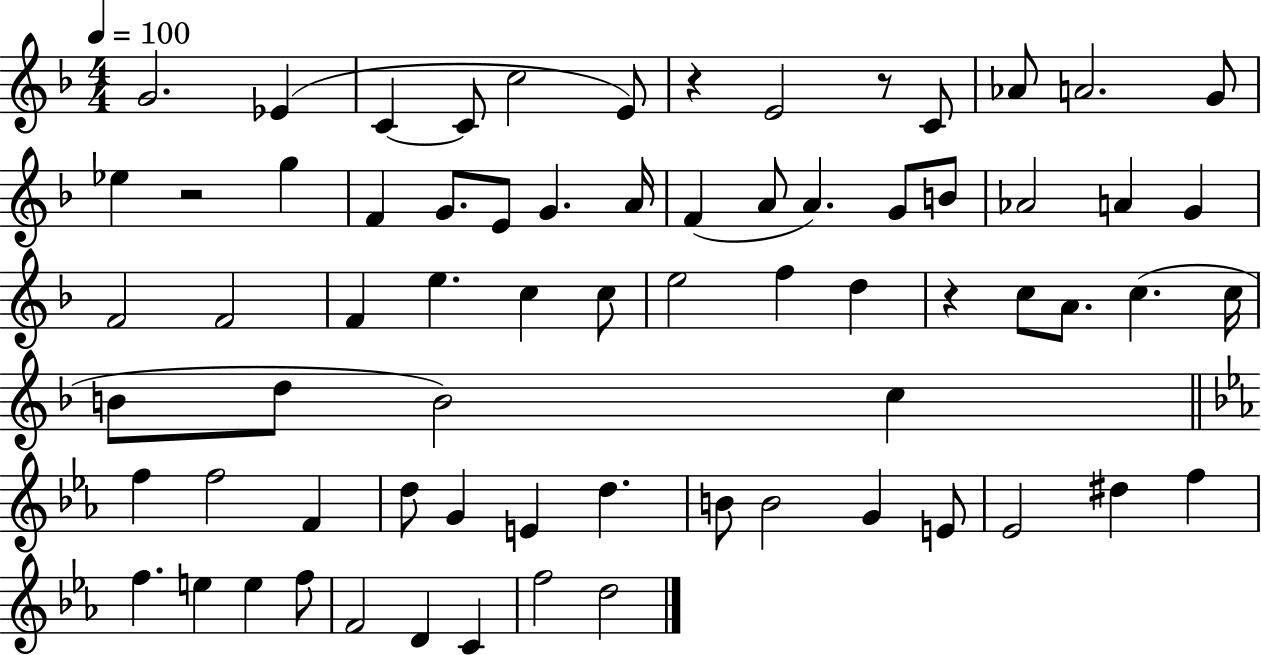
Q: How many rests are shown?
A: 4